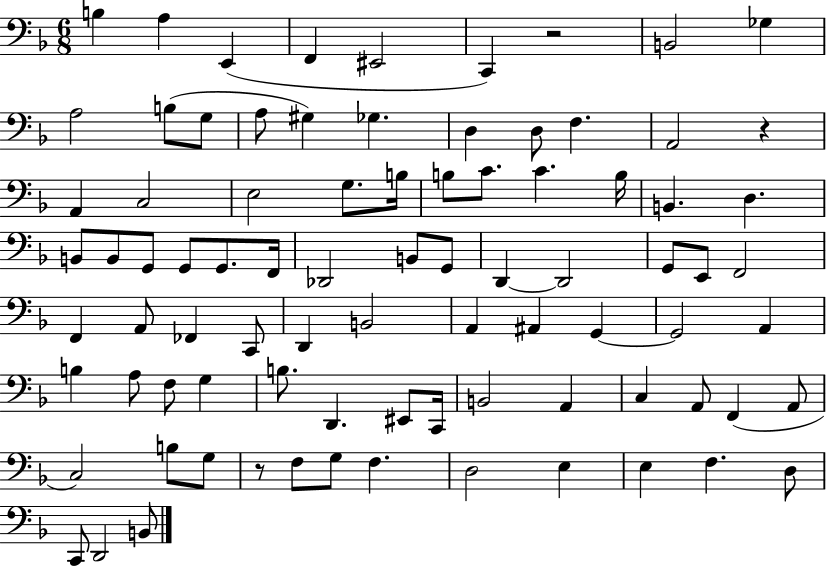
X:1
T:
M:6/8
L:1/8
K:F clef=bass
=B,2 A,2 (E,,2 | F,,2 ^E,,4 | C,,2) z4 | =B,,4 _G,2 |
A,4 (=B, G, | A, ^G,2) _G,3 | D,2 D, F,3 | A,,4 z2 |
A,,2 C,4 | E,4 G,3/2 =B,/2 | =B, C3/2 C3 =B,/2 | =B,,3 D,3 |
=B,, =B,, G,, G,, G,,3/2 F,,/2 | _D,,4 =B,, G,, | D,,2- D,,4 | G,, E,, F,,4 |
F,,2 A,, _F,,2 C,, | D,,2 =B,,4 | A,,2 ^A,,2 G,,2- | G,,4 A,,2 |
=B,2 A, F, G,2 | =B,3/2 D,,3 ^E,, C,,/2 | =B,,4 A,,2 | C,2 A,, (F,,2 A,, |
C,4) =B, G, | z F, G, F,3 | D,4 E,2 | E,2 F,3 D, |
C,, D,,4 =B,, |]